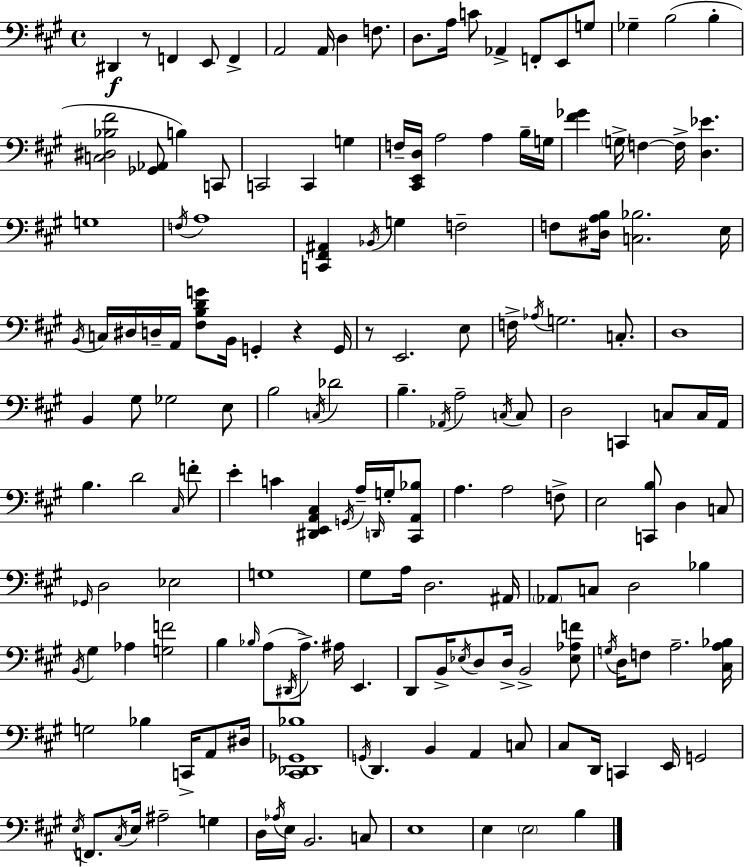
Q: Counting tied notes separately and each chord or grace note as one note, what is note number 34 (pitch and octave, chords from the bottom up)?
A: F3